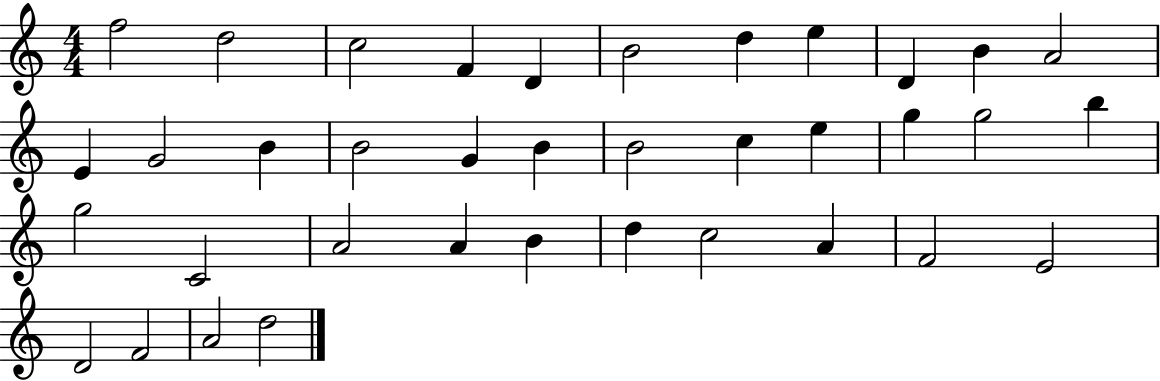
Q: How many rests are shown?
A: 0